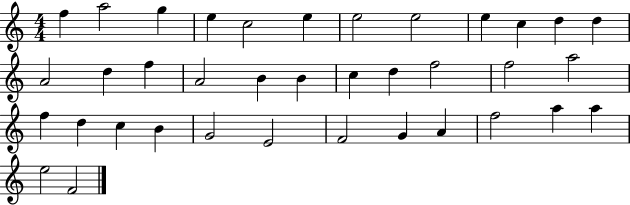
F5/q A5/h G5/q E5/q C5/h E5/q E5/h E5/h E5/q C5/q D5/q D5/q A4/h D5/q F5/q A4/h B4/q B4/q C5/q D5/q F5/h F5/h A5/h F5/q D5/q C5/q B4/q G4/h E4/h F4/h G4/q A4/q F5/h A5/q A5/q E5/h F4/h